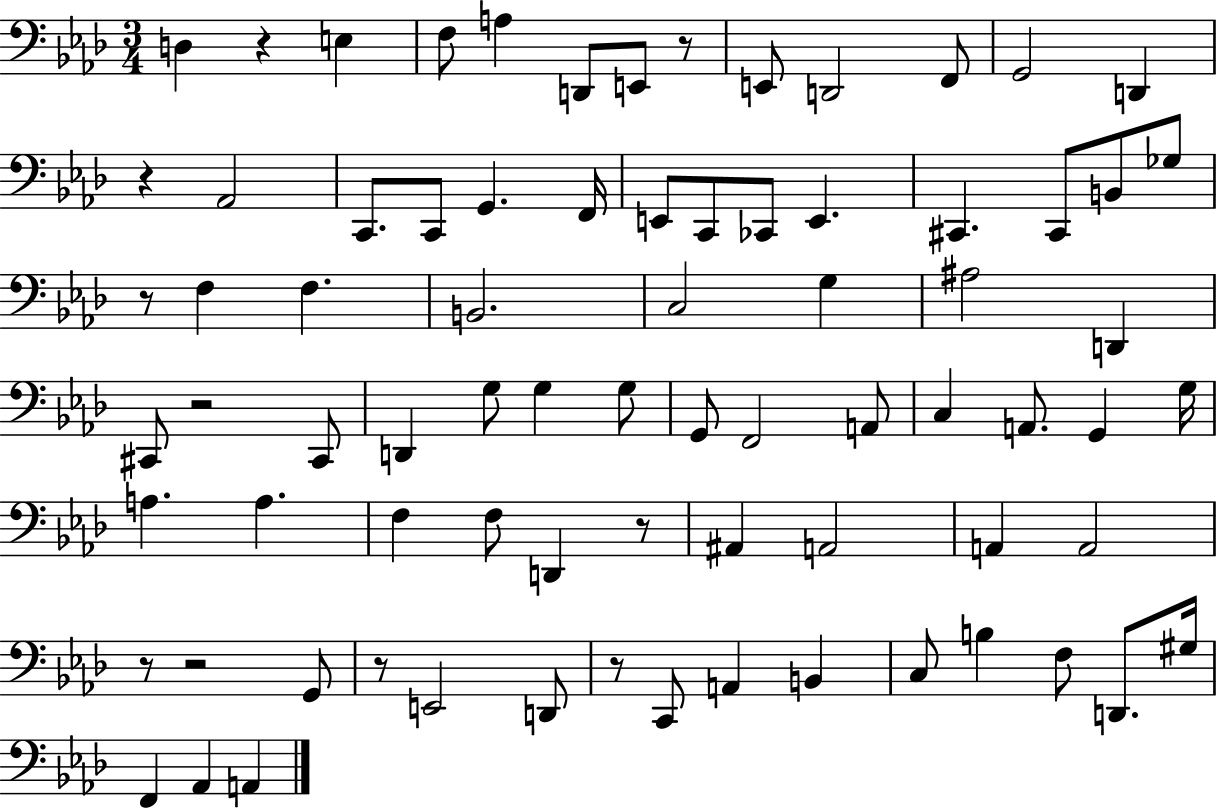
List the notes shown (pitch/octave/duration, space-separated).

D3/q R/q E3/q F3/e A3/q D2/e E2/e R/e E2/e D2/h F2/e G2/h D2/q R/q Ab2/h C2/e. C2/e G2/q. F2/s E2/e C2/e Cb2/e E2/q. C#2/q. C#2/e B2/e Gb3/e R/e F3/q F3/q. B2/h. C3/h G3/q A#3/h D2/q C#2/e R/h C#2/e D2/q G3/e G3/q G3/e G2/e F2/h A2/e C3/q A2/e. G2/q G3/s A3/q. A3/q. F3/q F3/e D2/q R/e A#2/q A2/h A2/q A2/h R/e R/h G2/e R/e E2/h D2/e R/e C2/e A2/q B2/q C3/e B3/q F3/e D2/e. G#3/s F2/q Ab2/q A2/q